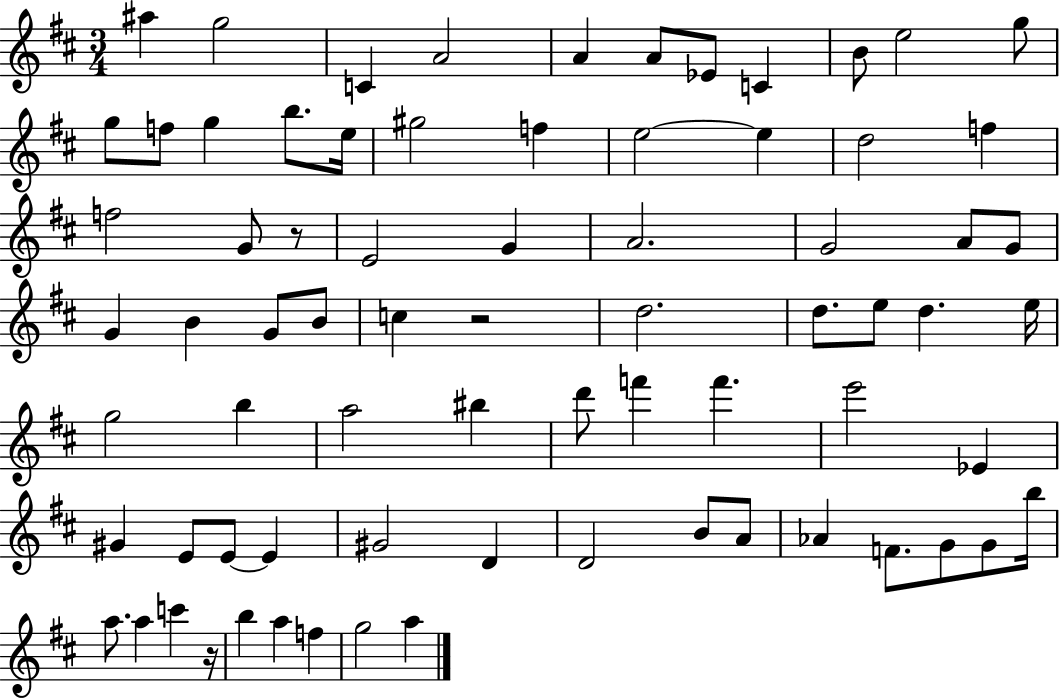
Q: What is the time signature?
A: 3/4